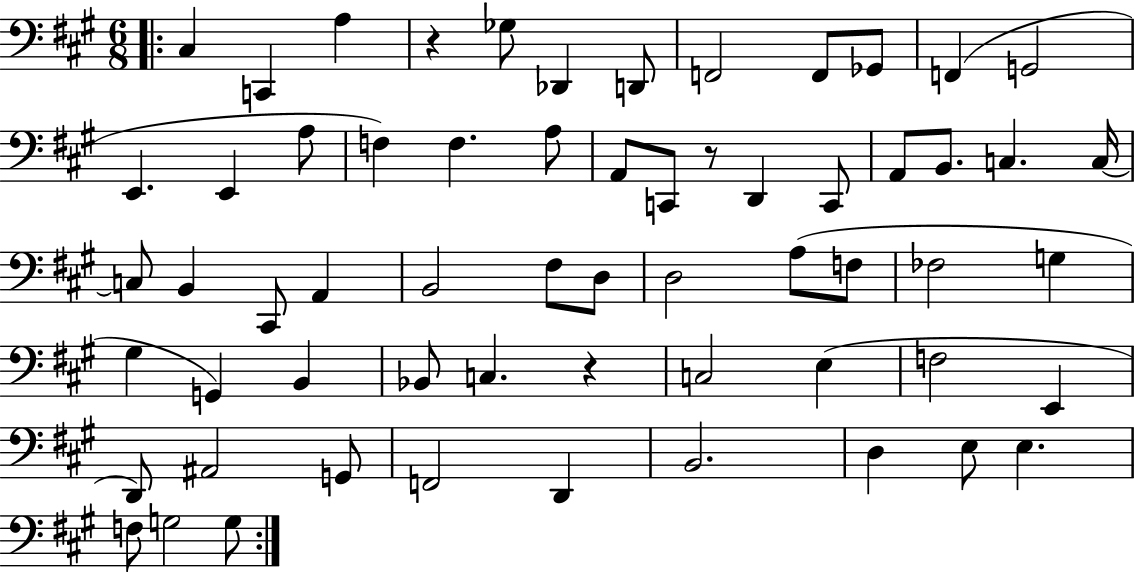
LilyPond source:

{
  \clef bass
  \numericTimeSignature
  \time 6/8
  \key a \major
  \repeat volta 2 { \bar ".|:" cis4 c,4 a4 | r4 ges8 des,4 d,8 | f,2 f,8 ges,8 | f,4( g,2 | \break e,4. e,4 a8 | f4) f4. a8 | a,8 c,8 r8 d,4 c,8 | a,8 b,8. c4. c16~ | \break c8 b,4 cis,8 a,4 | b,2 fis8 d8 | d2 a8( f8 | fes2 g4 | \break gis4 g,4) b,4 | bes,8 c4. r4 | c2 e4( | f2 e,4 | \break d,8) ais,2 g,8 | f,2 d,4 | b,2. | d4 e8 e4. | \break f8 g2 g8 | }
}